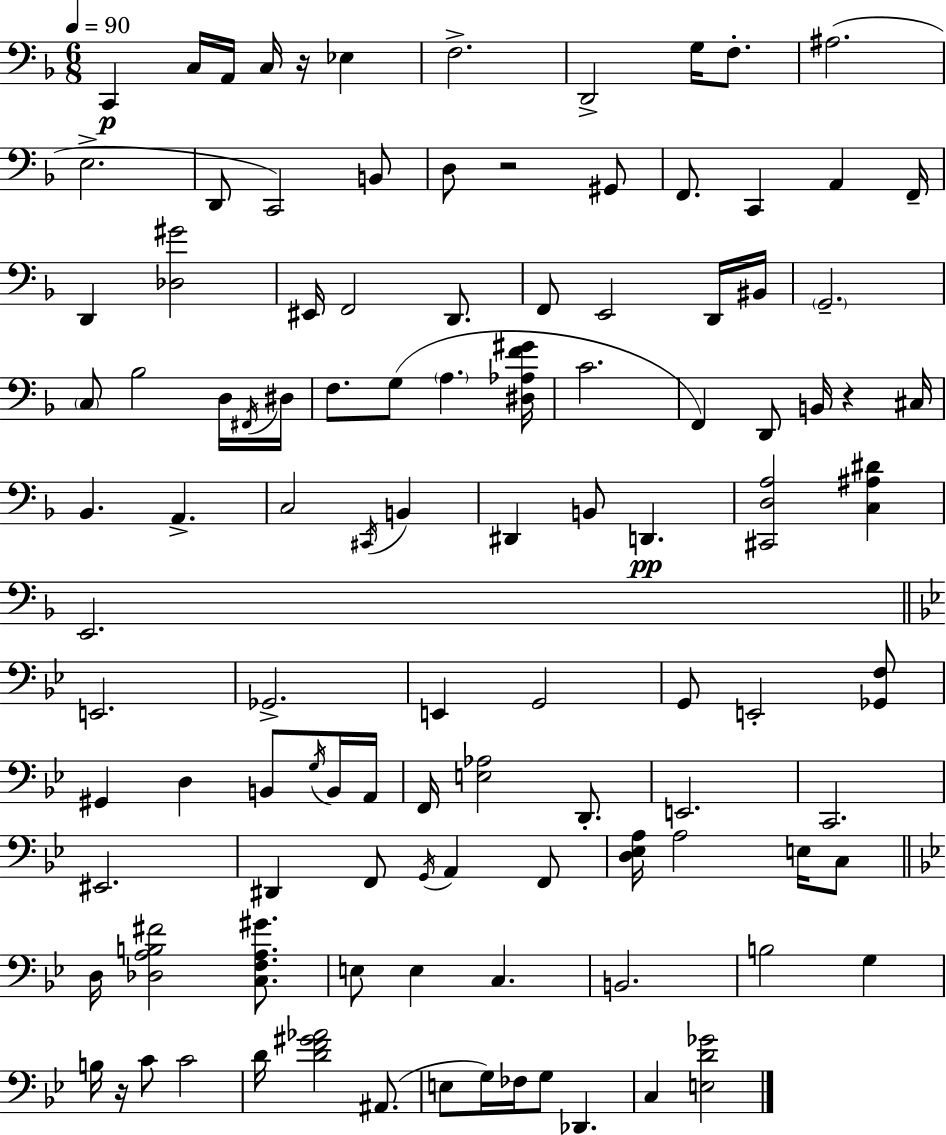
X:1
T:
M:6/8
L:1/8
Q:1/4=90
K:Dm clef=bass
!p!C,,2 C,/2 A,,/2 C,/2 z/2 _E,2 | !accent!F,6 | !accent!D,,4 G,/2 .F,3/2 | (^A,6 |
!accent!E,6 | D,, C,,4) =B,, | D, z4 ^G,, | F,,3/2 C,,2 A,,2 !tenuto!F,,/2 |
D,,2 [_D,^G]4 | ^E,,/2 F,,4 D,,3/2 | F,, E,,4 D,,/2 ^B,,/2 | !tenuto!G,,6 |
C, B,4 D,/2 {/^F,,/2} ^D,/2 | F,3/2 (G, A,3 [^D,_A,F^G]/2 | C6 | F,,2) D,, =B,,/2 z2 ^C,/2 |
B,,3 !accent!A,,3 | C,4 {/^C,,/2} =B,,2 | ^D,,2 =B,, !pp!=D,,3 | [^C,,D,A,]4 [=C,^A,^D]2 |
E,,6 ||
K:Bb clef=bass
=E,,6 | !accent!_G,,6 | =E,,2 G,,4 | G,, .=E,,4 [_G,,F,] |
^G,,2 D,2 =B,, {/=G,/2} =B,,/2 A,,/2 | F,,/2 [=E,_A,]4 .D,,3/2 | =E,,6 | C,,6 |
^E,,6 | ^D,,2 F,, {/G,,/2} A,,2 F,, | [D,E,A,]/2 A,4 =E,/2 C, ||
K:Bb clef=bass
D,/2 [_D,A,=B,^F]4 [C,=F,A,^G]3/2 | =E, =E,2 C,3 | =B,,6 | =B,4 G,2 |
=B,/2 z/2 C C4 | D/2 [DF^G_A]4 (^A,,3/2 | =E, G,/2) _F,/2 G, _D,,3 | C,2 [=E,D_G]4 |]